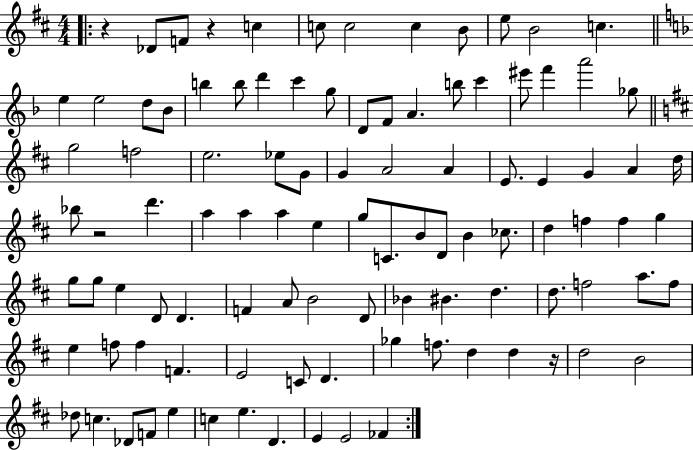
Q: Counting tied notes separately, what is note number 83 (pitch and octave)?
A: D5